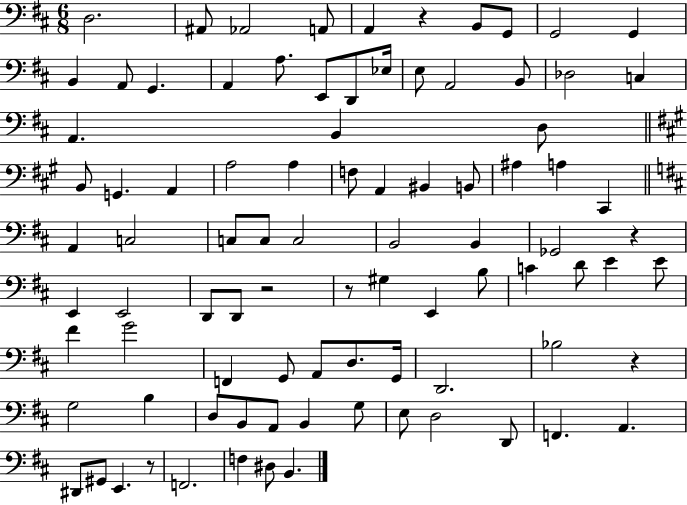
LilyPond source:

{
  \clef bass
  \numericTimeSignature
  \time 6/8
  \key d \major
  d2. | ais,8 aes,2 a,8 | a,4 r4 b,8 g,8 | g,2 g,4 | \break b,4 a,8 g,4. | a,4 a8. e,8 d,8 ees16 | e8 a,2 b,8 | des2 c4 | \break a,4. b,4 d8 | \bar "||" \break \key a \major b,8 g,4. a,4 | a2 a4 | f8 a,4 bis,4 b,8 | ais4 a4 cis,4 | \break \bar "||" \break \key d \major a,4 c2 | c8 c8 c2 | b,2 b,4 | ges,2 r4 | \break e,4 e,2 | d,8 d,8 r2 | r8 gis4 e,4 b8 | c'4 d'8 e'4 e'8 | \break fis'4 g'2 | f,4 g,8 a,8 d8. g,16 | d,2. | bes2 r4 | \break g2 b4 | d8 b,8 a,8 b,4 g8 | e8 d2 d,8 | f,4. a,4. | \break dis,8 gis,8 e,4. r8 | f,2. | f4 dis8 b,4. | \bar "|."
}